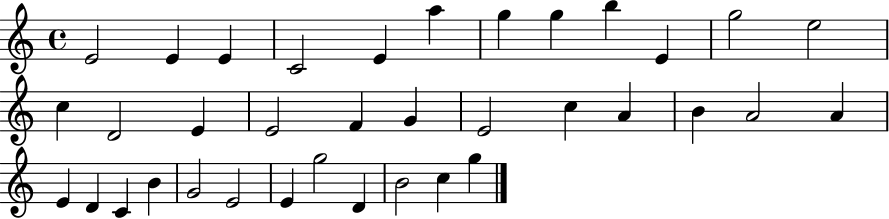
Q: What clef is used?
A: treble